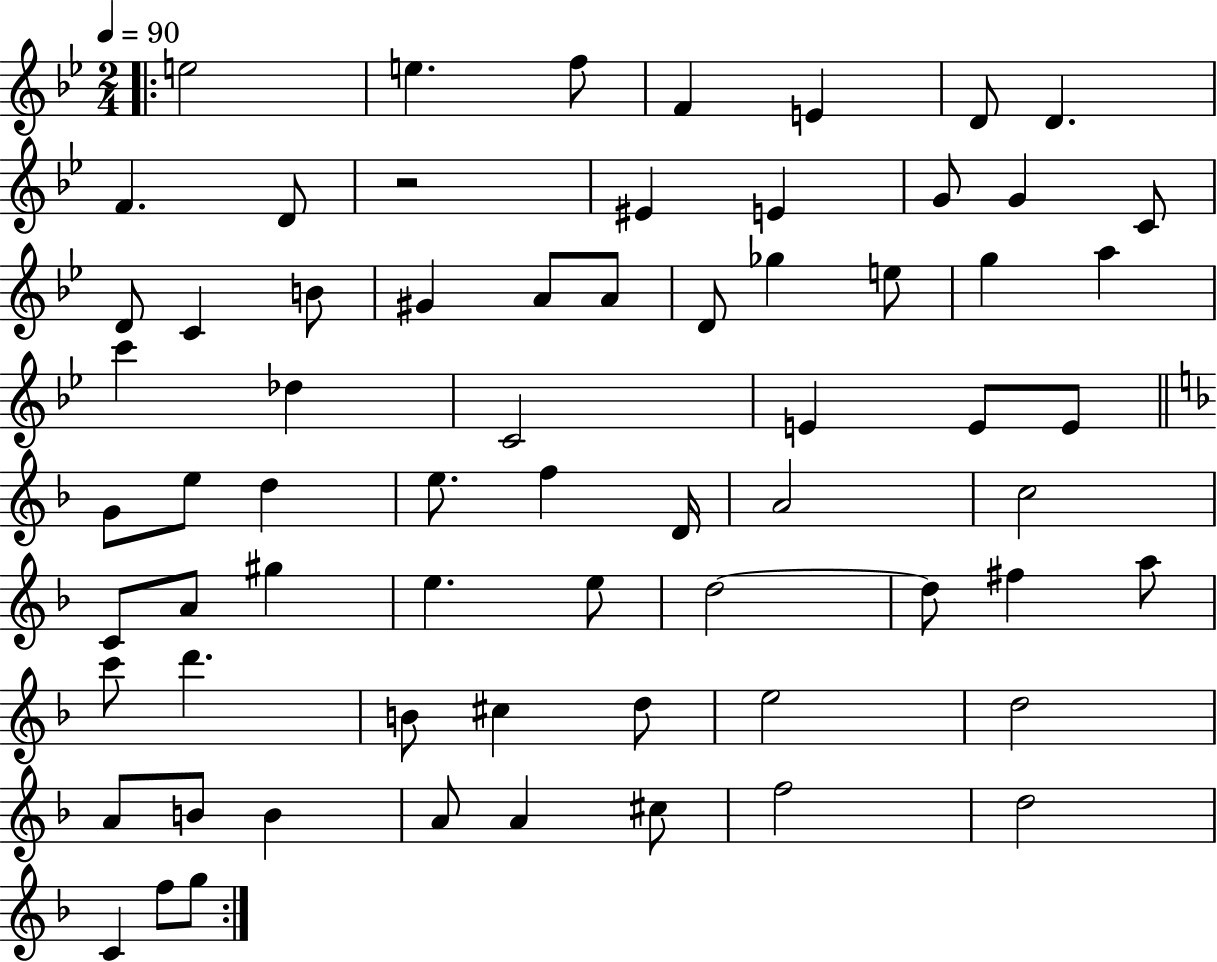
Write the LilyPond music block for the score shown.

{
  \clef treble
  \numericTimeSignature
  \time 2/4
  \key bes \major
  \tempo 4 = 90
  \repeat volta 2 { \bar ".|:" e''2 | e''4. f''8 | f'4 e'4 | d'8 d'4. | \break f'4. d'8 | r2 | eis'4 e'4 | g'8 g'4 c'8 | \break d'8 c'4 b'8 | gis'4 a'8 a'8 | d'8 ges''4 e''8 | g''4 a''4 | \break c'''4 des''4 | c'2 | e'4 e'8 e'8 | \bar "||" \break \key d \minor g'8 e''8 d''4 | e''8. f''4 d'16 | a'2 | c''2 | \break c'8 a'8 gis''4 | e''4. e''8 | d''2~ | d''8 fis''4 a''8 | \break c'''8 d'''4. | b'8 cis''4 d''8 | e''2 | d''2 | \break a'8 b'8 b'4 | a'8 a'4 cis''8 | f''2 | d''2 | \break c'4 f''8 g''8 | }
}